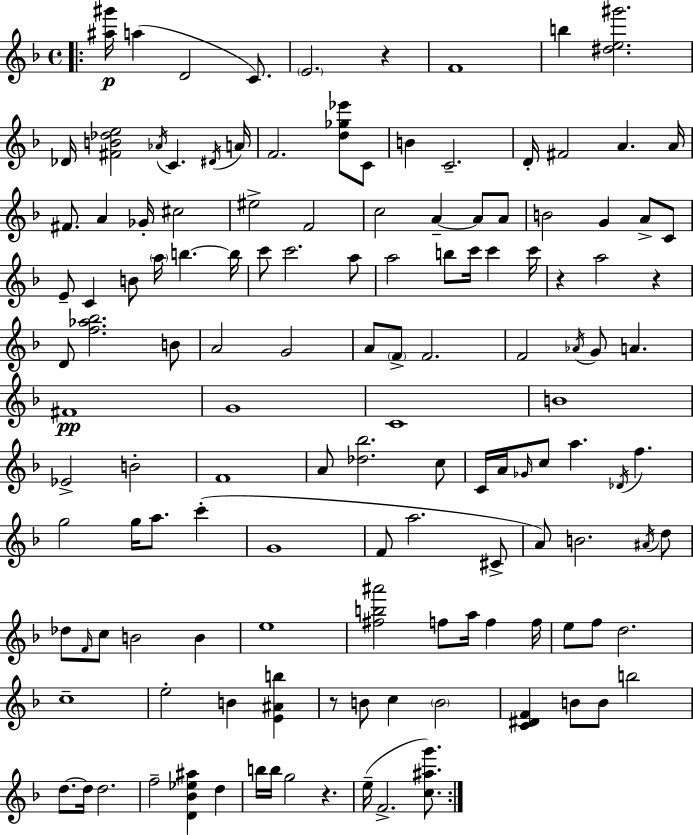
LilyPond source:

{
  \clef treble
  \time 4/4
  \defaultTimeSignature
  \key d \minor
  \repeat volta 2 { \bar ".|:" <ais'' gis'''>16\p a''4( d'2 c'8.) | \parenthesize e'2. r4 | f'1 | b''4 <dis'' e'' gis'''>2. | \break des'16 <fis' b' des'' e''>2 \acciaccatura { aes'16 } c'4. \acciaccatura { dis'16 } a'16 | f'2. <d'' ges'' ees'''>8 c'8 | b'4 c'2.-- | d'16-. fis'2 a'4. a'16 | \break fis'8. a'4 ges'16-. cis''2 | eis''2-> f'2 | c''2 a'4--~ a'8 a'8 | b'2 g'4 a'8-> c'8 | \break e'8-- c'4 b'8 \parenthesize a''16 b''4.~ b''16 | c'''8 c'''2. a''8 | a''2 b''8 c'''16 c'''4 c'''16 | r4 a''2 r4 | \break d'8 <f'' aes'' bes''>2. b'8 | a'2 g'2 | a'8 \parenthesize f'8-> f'2. | f'2 \acciaccatura { aes'16 } g'8 a'4. | \break fis'1\pp | g'1 | c'1 | b'1 | \break ees'2-> b'2-. | f'1 | a'8 <des'' bes''>2. c''8 | c'16 a'16 \grace { ges'16 } c''8 a''4. \acciaccatura { des'16 } f''4. | \break g''2 g''16 a''8. c'''4-.( | g'1 | f'8 a''2. cis'8-> | a'8) b'2. \acciaccatura { ais'16 } d''8 | \break des''8 \grace { f'16 } c''8 b'2 b'4 | e''1 | <fis'' b'' ais'''>2 f''8 a''16 f''4 f''16 | e''8 f''8 d''2. | \break c''1-- | e''2-. b'4 <e' ais' b''>4 | r8 b'8 c''4 \parenthesize b'2 | <c' dis' f'>4 b'8 b'8 b''2 | \break d''8.~ d''16 d''2. | f''2-- <d' bes' ees'' ais''>4 d''4 | b''16 b''16 g''2 r4. | e''16--( f'2.-> <c'' ais'' g'''>8.) | \break }
}